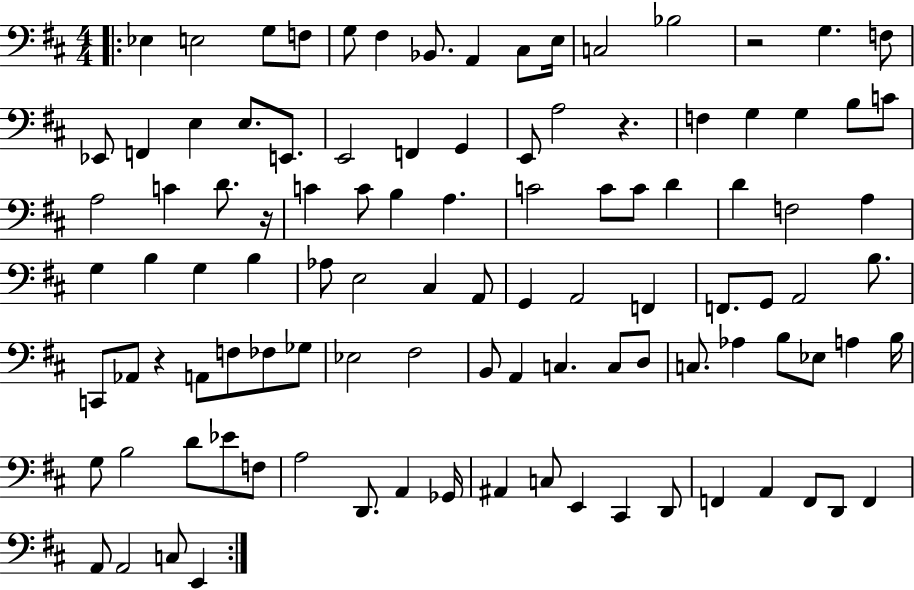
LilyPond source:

{
  \clef bass
  \numericTimeSignature
  \time 4/4
  \key d \major
  \repeat volta 2 { \bar ".|:" ees4 e2 g8 f8 | g8 fis4 bes,8. a,4 cis8 e16 | c2 bes2 | r2 g4. f8 | \break ees,8 f,4 e4 e8. e,8. | e,2 f,4 g,4 | e,8 a2 r4. | f4 g4 g4 b8 c'8 | \break a2 c'4 d'8. r16 | c'4 c'8 b4 a4. | c'2 c'8 c'8 d'4 | d'4 f2 a4 | \break g4 b4 g4 b4 | aes8 e2 cis4 a,8 | g,4 a,2 f,4 | f,8. g,8 a,2 b8. | \break c,8 aes,8 r4 a,8 f8 fes8 ges8 | ees2 fis2 | b,8 a,4 c4. c8 d8 | c8. aes4 b8 ees8 a4 b16 | \break g8 b2 d'8 ees'8 f8 | a2 d,8. a,4 ges,16 | ais,4 c8 e,4 cis,4 d,8 | f,4 a,4 f,8 d,8 f,4 | \break a,8 a,2 c8 e,4 | }
}